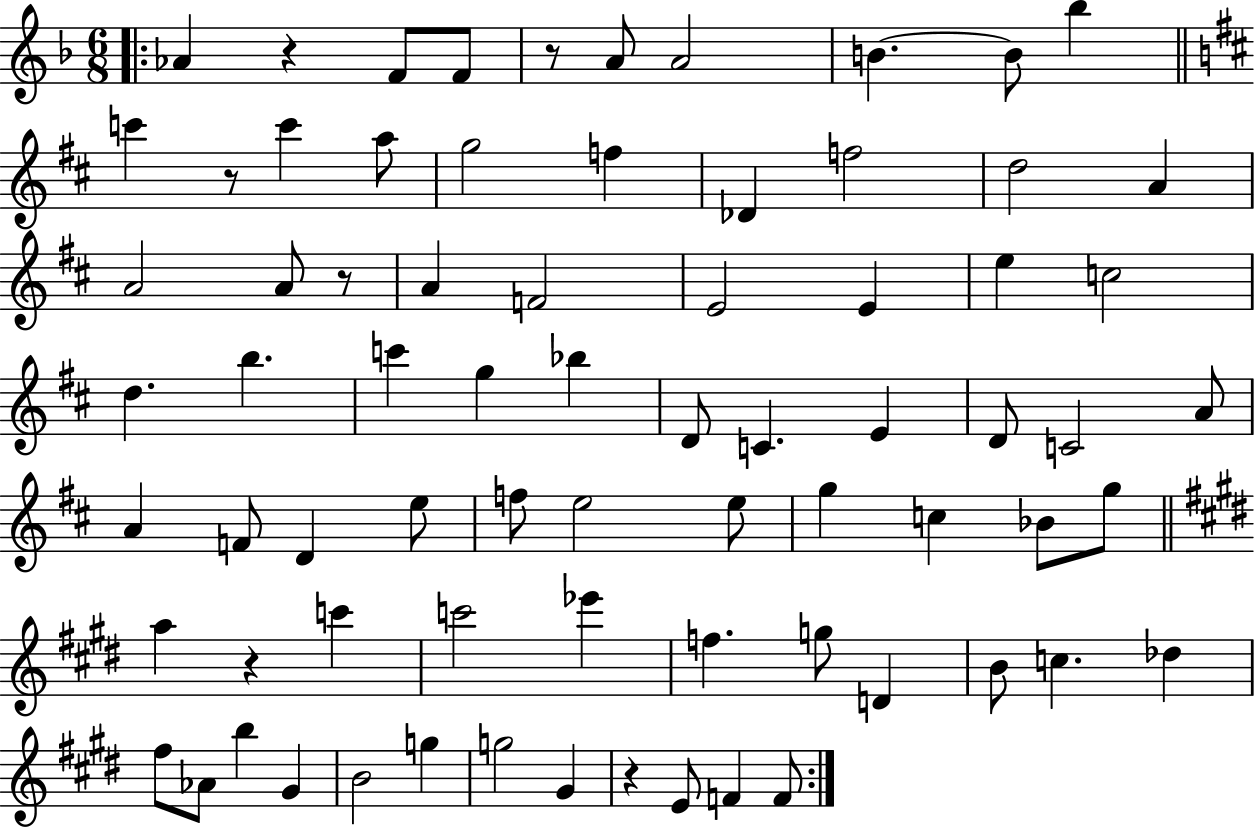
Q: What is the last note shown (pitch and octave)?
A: F4